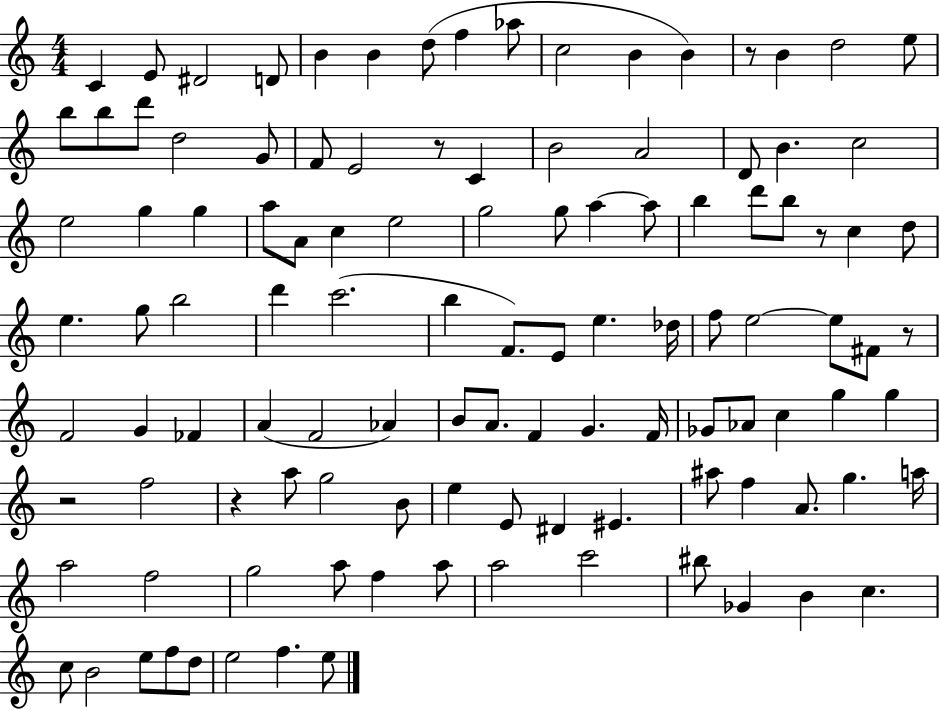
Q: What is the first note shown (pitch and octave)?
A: C4